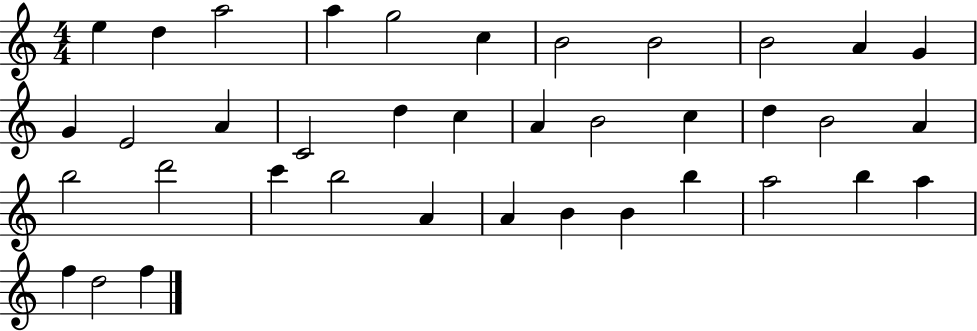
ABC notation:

X:1
T:
M:4/4
L:1/8
K:C
e2 d2 a4 | a2 g4 c2 | B4 B4 | B4 A2 G2 |
G2 E4 A2 | C4 d2 c2 | A2 B4 c2 | d2 B4 A2 |
b4 d'4 | c'2 b4 A2 | A2 B2 B2 b2 | a4 b2 a2 |
f2 d4 f2 |]